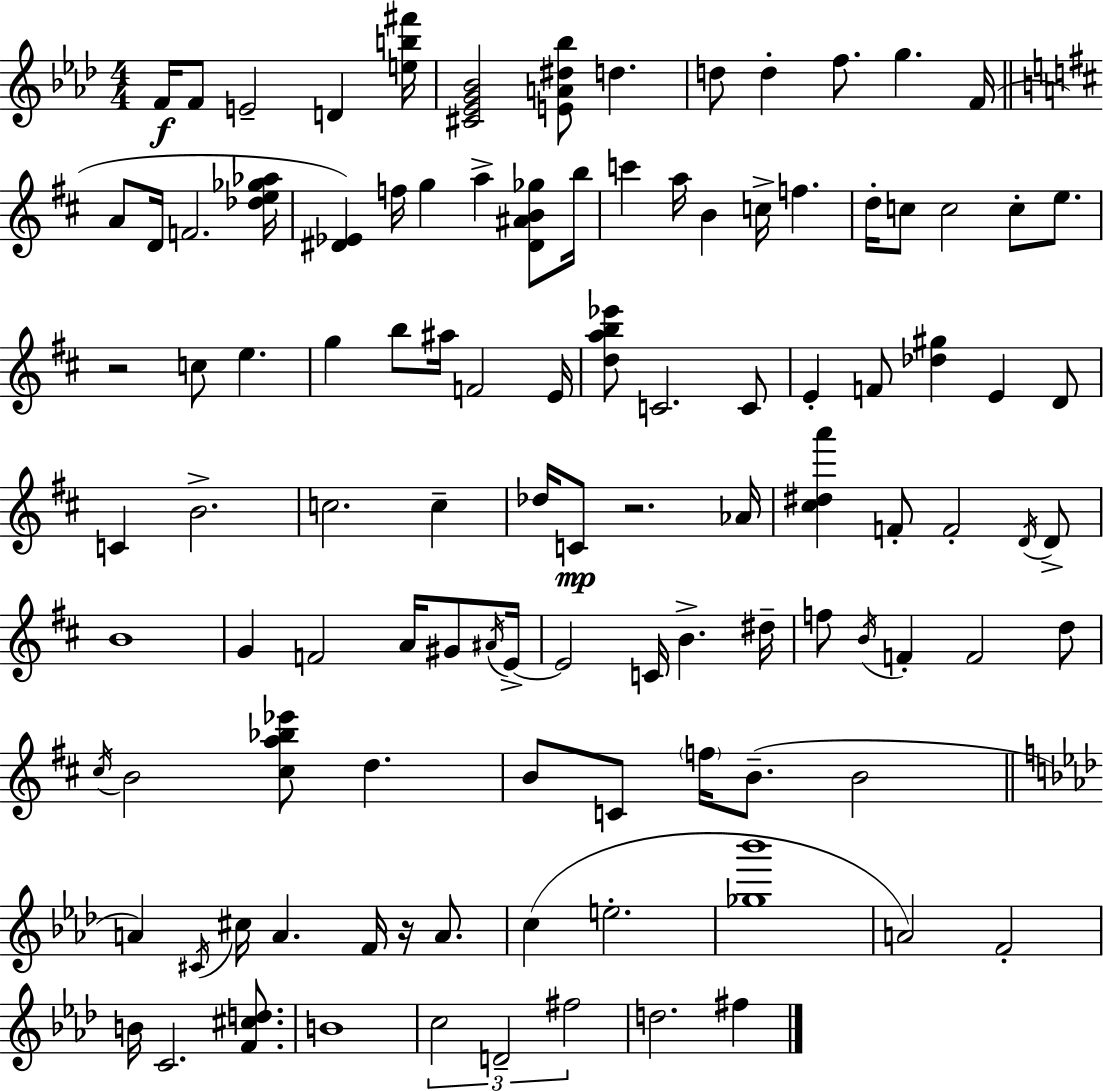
{
  \clef treble
  \numericTimeSignature
  \time 4/4
  \key aes \major
  f'16\f f'8 e'2-- d'4 <e'' b'' fis'''>16 | <cis' ees' g' bes'>2 <e' a' dis'' bes''>8 d''4. | d''8 d''4-. f''8. g''4. f'16( | \bar "||" \break \key d \major a'8 d'16 f'2. <des'' e'' ges'' aes''>16 | <dis' ees'>4) f''16 g''4 a''4-> <dis' ais' b' ges''>8 b''16 | c'''4 a''16 b'4 c''16-> f''4. | d''16-. c''8 c''2 c''8-. e''8. | \break r2 c''8 e''4. | g''4 b''8 ais''16 f'2 e'16 | <d'' a'' b'' ees'''>8 c'2. c'8 | e'4-. f'8 <des'' gis''>4 e'4 d'8 | \break c'4 b'2.-> | c''2. c''4-- | des''16 c'8\mp r2. aes'16 | <cis'' dis'' a'''>4 f'8-. f'2-. \acciaccatura { d'16 } d'8-> | \break b'1 | g'4 f'2 a'16 gis'8 \acciaccatura { ais'16 } e'16->~ | e'2 c'16 b'4.-> dis''16-- | f''8 \acciaccatura { b'16 } f'4-. f'2 d''8 | \break \acciaccatura { cis''16 } b'2 <cis'' a'' bes'' ees'''>8 d''4. | b'8 c'8 \parenthesize f''16 b'8.--( b'2 | \bar "||" \break \key aes \major a'4) \acciaccatura { cis'16 } cis''16 a'4. f'16 r16 a'8. | c''4( e''2.-. | <ges'' bes'''>1 | a'2) f'2-. | \break b'16 c'2. <f' cis'' d''>8. | b'1 | \tuplet 3/2 { c''2 d'2-- fis''2 } | d''2. fis''4 | \break \bar "|."
}